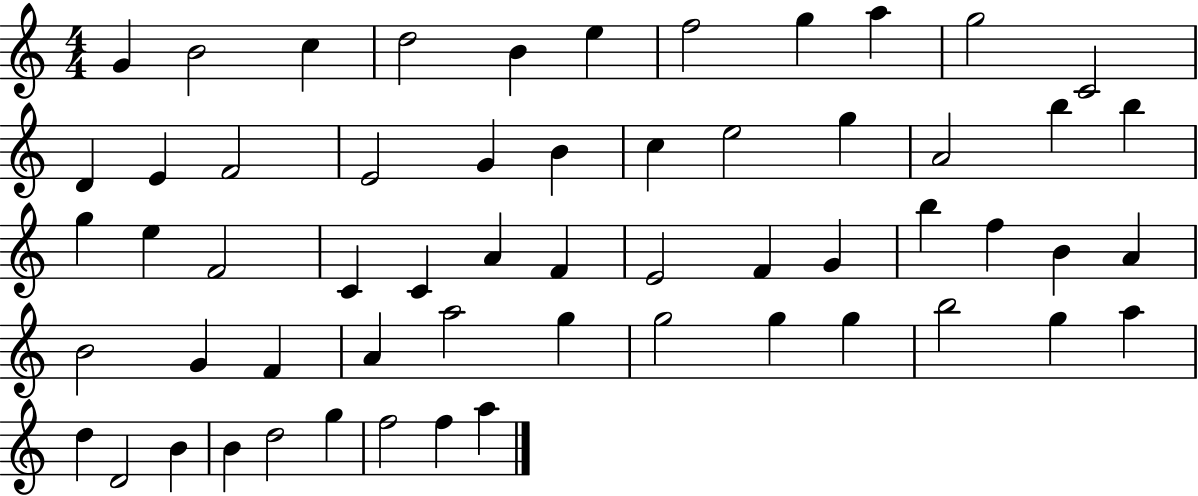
{
  \clef treble
  \numericTimeSignature
  \time 4/4
  \key c \major
  g'4 b'2 c''4 | d''2 b'4 e''4 | f''2 g''4 a''4 | g''2 c'2 | \break d'4 e'4 f'2 | e'2 g'4 b'4 | c''4 e''2 g''4 | a'2 b''4 b''4 | \break g''4 e''4 f'2 | c'4 c'4 a'4 f'4 | e'2 f'4 g'4 | b''4 f''4 b'4 a'4 | \break b'2 g'4 f'4 | a'4 a''2 g''4 | g''2 g''4 g''4 | b''2 g''4 a''4 | \break d''4 d'2 b'4 | b'4 d''2 g''4 | f''2 f''4 a''4 | \bar "|."
}